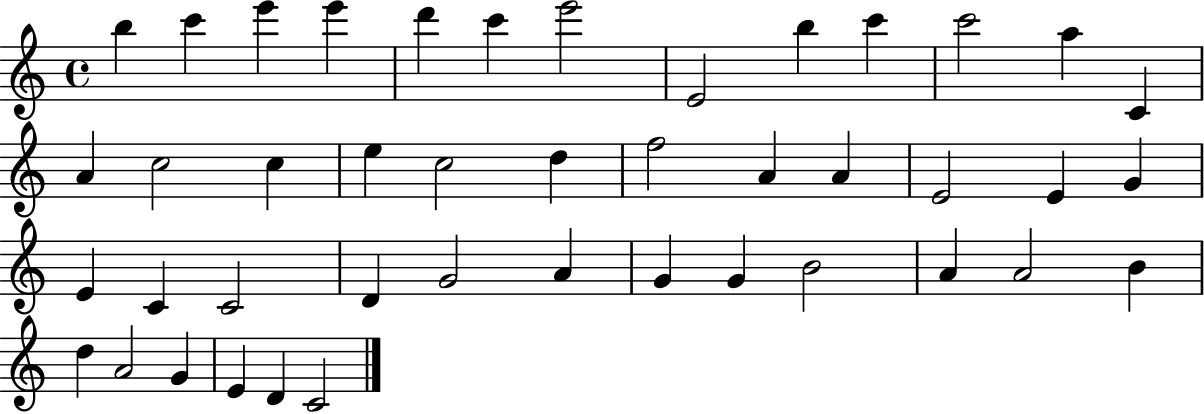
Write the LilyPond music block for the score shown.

{
  \clef treble
  \time 4/4
  \defaultTimeSignature
  \key c \major
  b''4 c'''4 e'''4 e'''4 | d'''4 c'''4 e'''2 | e'2 b''4 c'''4 | c'''2 a''4 c'4 | \break a'4 c''2 c''4 | e''4 c''2 d''4 | f''2 a'4 a'4 | e'2 e'4 g'4 | \break e'4 c'4 c'2 | d'4 g'2 a'4 | g'4 g'4 b'2 | a'4 a'2 b'4 | \break d''4 a'2 g'4 | e'4 d'4 c'2 | \bar "|."
}